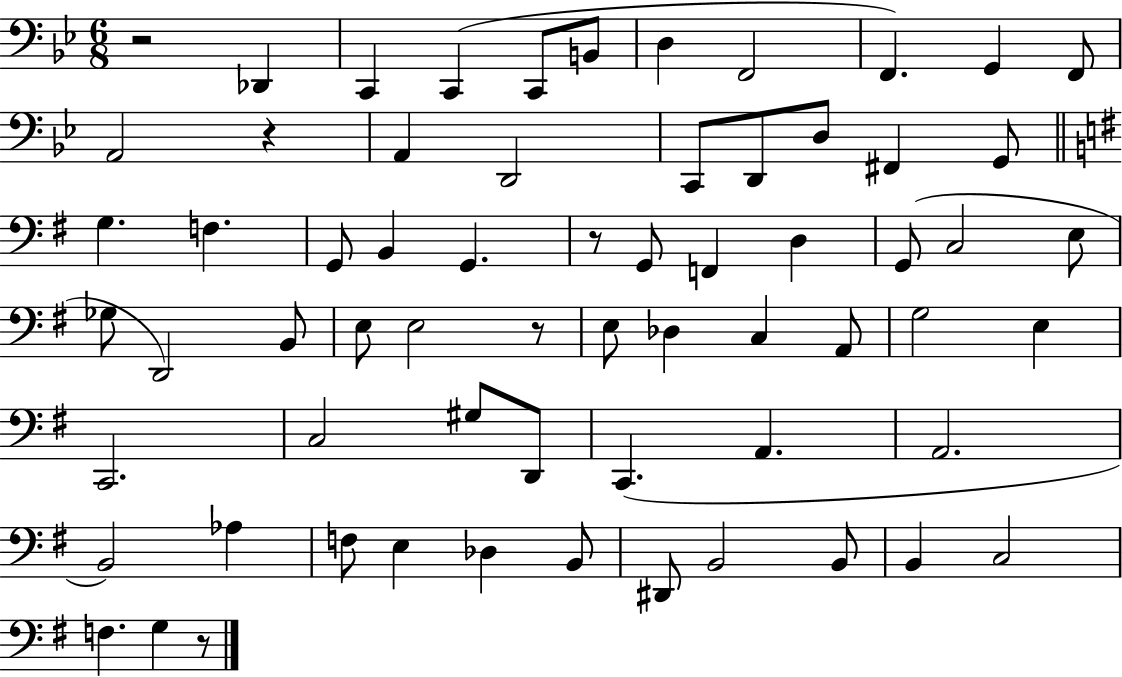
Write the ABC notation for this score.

X:1
T:
M:6/8
L:1/8
K:Bb clef=bass
z4 _D,,2 | C,,2 (C,,2 C,, =B,, | D,2 F,,4 | F,,3) G,,2 F,, |
A,,4 z2 | A,,2 D,,4 | C,, D,, D, ^F,,2 G,, ||
K:G clef=bass
G,3 =F,3 | G,, B,,2 G,,3 | z G,, =F,,2 D,2 | (G,, C,4 E, |
_G, D,,4) B,, | E, E,4 z | E, _D,2 C,2 A,, | G,4 E,2 |
C,,6 | C,4 ^G, D,, | (C,,3 A,,3 | A,,6 |
B,,4) _A,2 | =F, E,2 _D,2 B,, | ^D,, B,,4 B,, | B,,2 C,4 |
=F,3 G,2 z |]